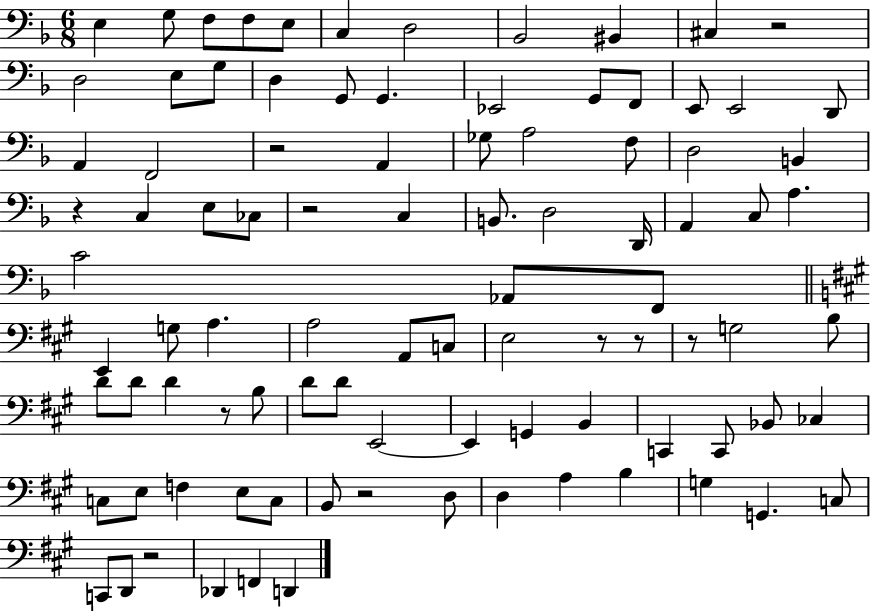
{
  \clef bass
  \numericTimeSignature
  \time 6/8
  \key f \major
  e4 g8 f8 f8 e8 | c4 d2 | bes,2 bis,4 | cis4 r2 | \break d2 e8 g8 | d4 g,8 g,4. | ees,2 g,8 f,8 | e,8 e,2 d,8 | \break a,4 f,2 | r2 a,4 | ges8 a2 f8 | d2 b,4 | \break r4 c4 e8 ces8 | r2 c4 | b,8. d2 d,16 | a,4 c8 a4. | \break c'2 aes,8 f,8 | \bar "||" \break \key a \major e,4 g8 a4. | a2 a,8 c8 | e2 r8 r8 | r8 g2 b8 | \break d'8 d'8 d'4 r8 b8 | d'8 d'8 e,2~ | e,4 g,4 b,4 | c,4 c,8 bes,8 ces4 | \break c8 e8 f4 e8 c8 | b,8 r2 d8 | d4 a4 b4 | g4 g,4. c8 | \break c,8 d,8 r2 | des,4 f,4 d,4 | \bar "|."
}